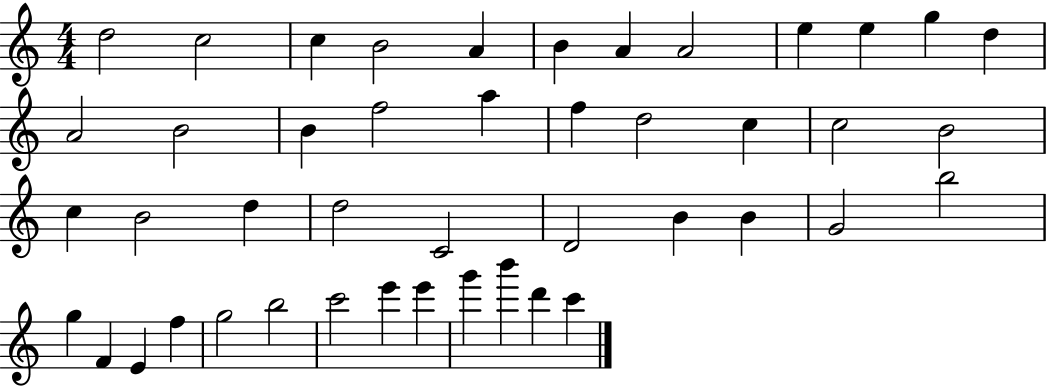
X:1
T:
M:4/4
L:1/8
K:C
d4 c4 | c2 B4 A2 | B2 A2 A4 | e2 e2 g2 d2 |
A4 B4 | B2 f4 a2 | f2 d4 c2 | c4 B4 |
c2 B4 d2 | d4 C4 | D4 B2 B2 | G4 b4 |
g2 F2 E2 f2 | g4 b4 | c'4 e'2 e'2 | g'2 b'2 d'2 c'2 |]